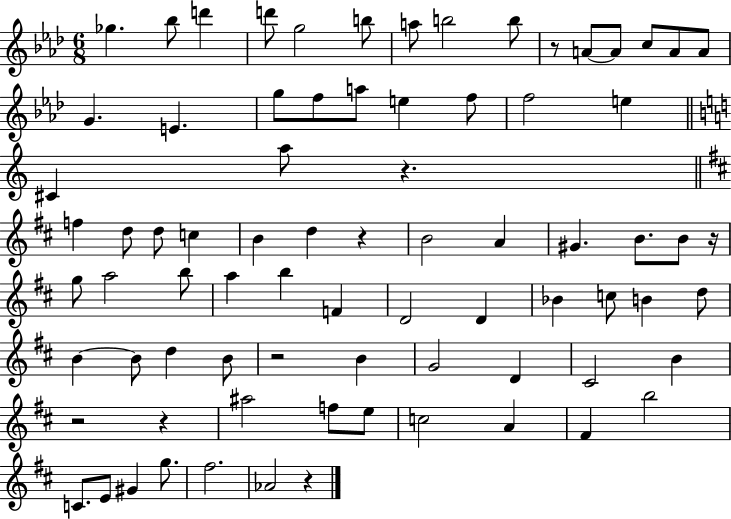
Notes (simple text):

Gb5/q. Bb5/e D6/q D6/e G5/h B5/e A5/e B5/h B5/e R/e A4/e A4/e C5/e A4/e A4/e G4/q. E4/q. G5/e F5/e A5/e E5/q F5/e F5/h E5/q C#4/q A5/e R/q. F5/q D5/e D5/e C5/q B4/q D5/q R/q B4/h A4/q G#4/q. B4/e. B4/e R/s G5/e A5/h B5/e A5/q B5/q F4/q D4/h D4/q Bb4/q C5/e B4/q D5/e B4/q B4/e D5/q B4/e R/h B4/q G4/h D4/q C#4/h B4/q R/h R/q A#5/h F5/e E5/e C5/h A4/q F#4/q B5/h C4/e. E4/e G#4/q G5/e. F#5/h. Ab4/h R/q